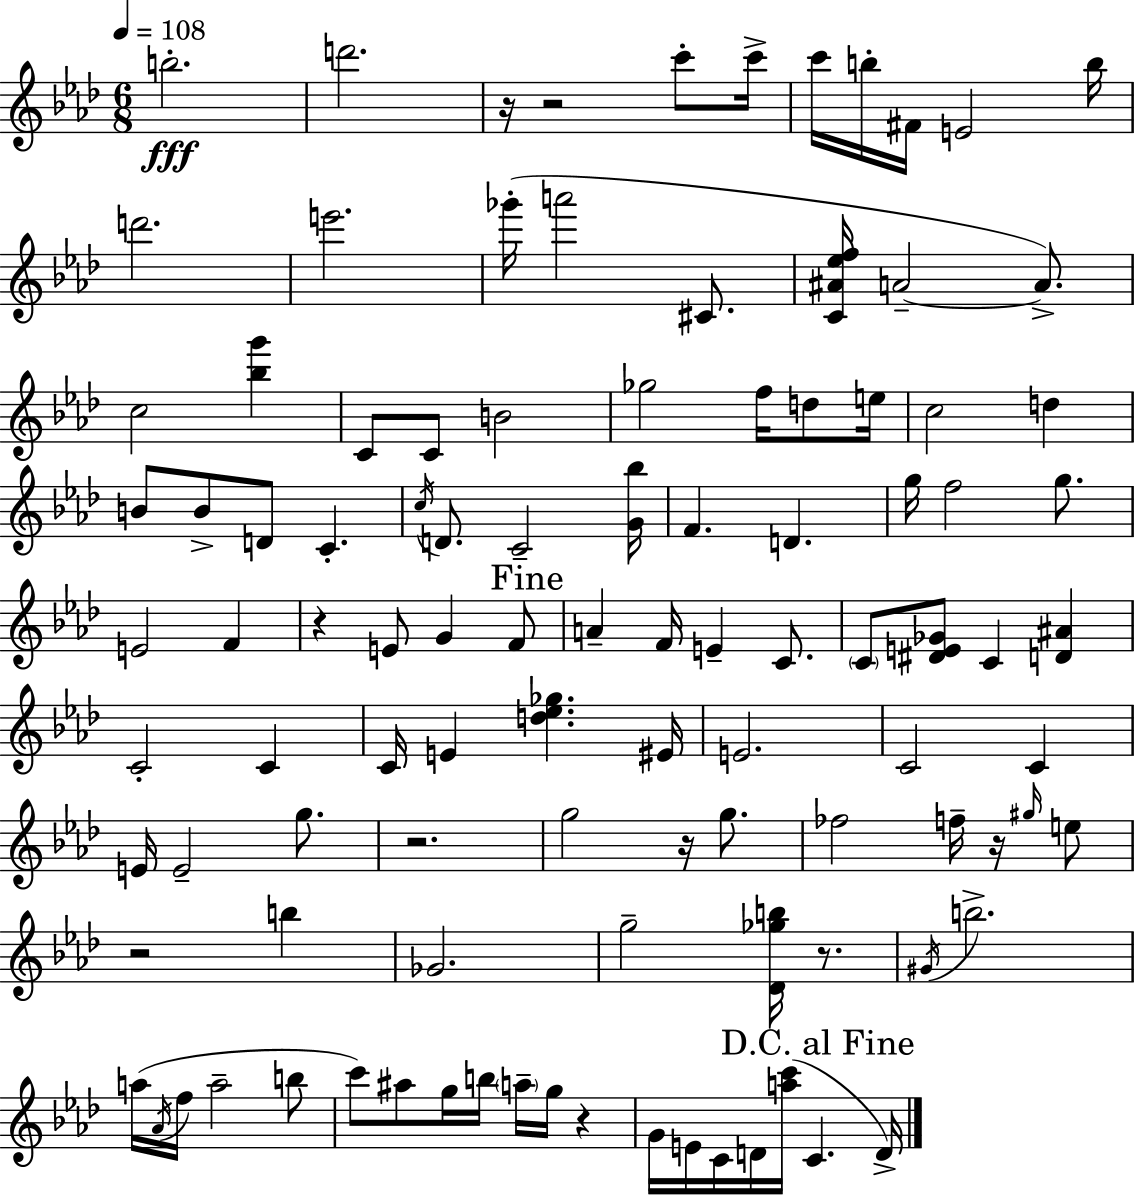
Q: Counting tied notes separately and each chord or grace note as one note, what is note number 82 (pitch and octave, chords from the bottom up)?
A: A5